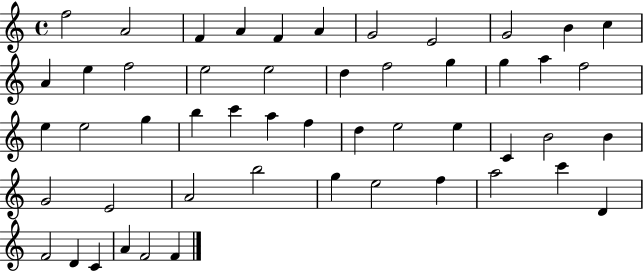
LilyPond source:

{
  \clef treble
  \time 4/4
  \defaultTimeSignature
  \key c \major
  f''2 a'2 | f'4 a'4 f'4 a'4 | g'2 e'2 | g'2 b'4 c''4 | \break a'4 e''4 f''2 | e''2 e''2 | d''4 f''2 g''4 | g''4 a''4 f''2 | \break e''4 e''2 g''4 | b''4 c'''4 a''4 f''4 | d''4 e''2 e''4 | c'4 b'2 b'4 | \break g'2 e'2 | a'2 b''2 | g''4 e''2 f''4 | a''2 c'''4 d'4 | \break f'2 d'4 c'4 | a'4 f'2 f'4 | \bar "|."
}